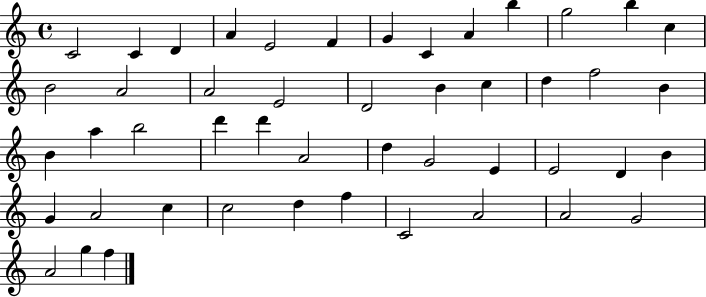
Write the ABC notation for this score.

X:1
T:
M:C
L:1/8
K:C
C4 C2 D2 | A2 E4 F2 | G2 C2 A2 b2 | g4 b2 c2 |
B4 A4 | A4 E4 | D4 B2 c2 | d2 f4 B2 |
B2 a2 b4 | d'2 d'2 A4 | d2 G4 E2 | E4 D2 B2 |
G2 A4 c2 | c4 d2 f2 | C4 A4 | A4 G4 |
A4 g2 f2 |]